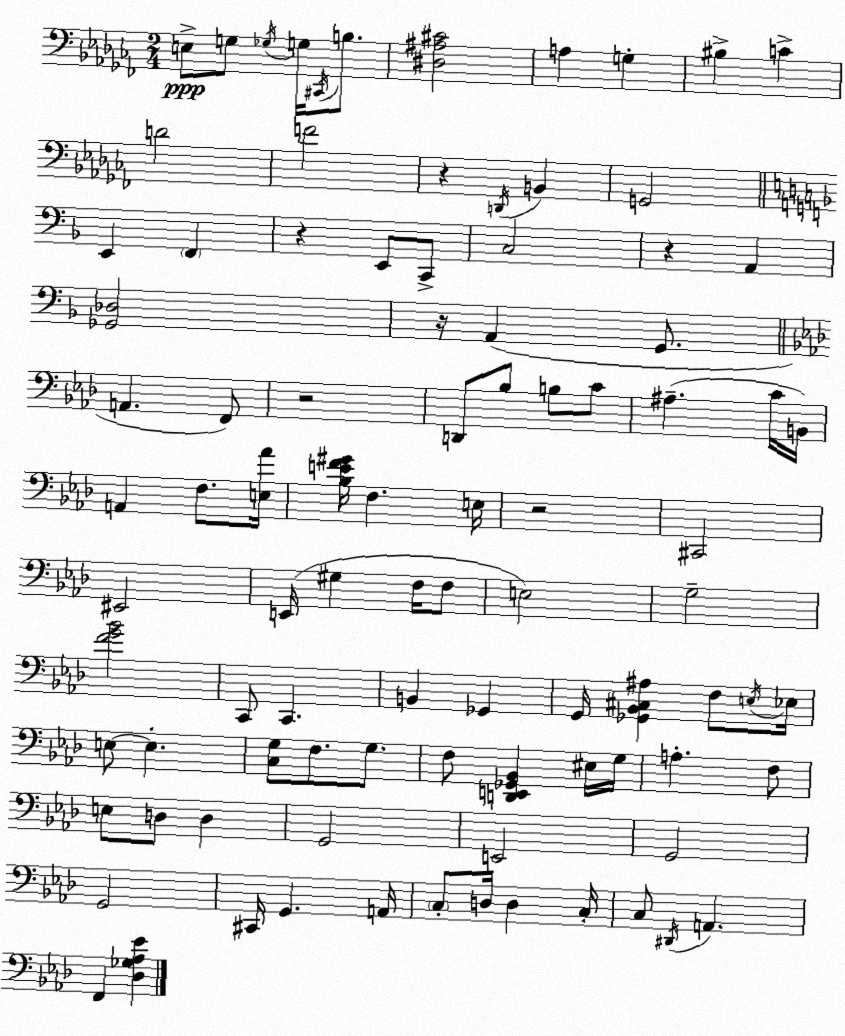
X:1
T:
M:2/4
L:1/8
K:Abm clef=bass
!ppp!!accent!=E, =G, {/_G,/2} =G,/2 {/^C,,/2} =B,3/2 | [^D,^A,^C]4 | =A,2 .=G,2 | !accent!^B,2 !accent!=C2 |
=D4 | =F4 | z2 {/=D,,/2} =B,,2 | =G,,4 ||
K:F clef=bass
E,,2 F,,2 | z2 E,, !accent!C,, | C,4 | z2 A,,2 |
[_G,,_D,]4 | z/2 (A,,2 G,,3/2 ||
K:Fm clef=bass
=A,,3 F,,) | z4 | =D,, B, =B, C | (!tenuto!^A,3 C/2 =B,,/2) |
=A,,2 F,3/2 [=E,_A]/2 | [B,=EF^G]/2 F,3 =E,/2 | z4 | ^C,,4 |
^E,,4 | (=E,,/2 ^G,2 F,/2 F, | =E,4) | !tenuto!G,4 |
[FGB]4 | C,, C,,3 | =B,,2 _G,,2 | G,,/2 [_G,,B,,^C,^A,]2 F, {/=E,/2} _E,/2 |
=E,- .=E,3 | [C,G,] F,3/2 G,3/2 | F, [=D,,=E,,_G,,B,,]2 ^E,/2 =G,/2 | .=A,3 F, |
=E, =D, =D,2 | G,,4 | =E,,4 | G,,4 |
G,,4 | ^C,,/2 G,,3 =A,,/2 | .C, =D,/2 =D,2 .C,/2 | C, {/^D,,/2} =A,,3 |
F,,2 [D,_G,A,E]2 |]